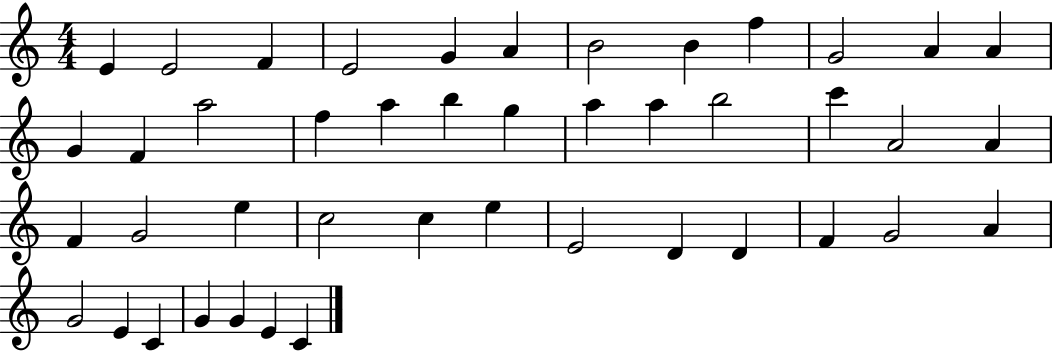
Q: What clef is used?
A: treble